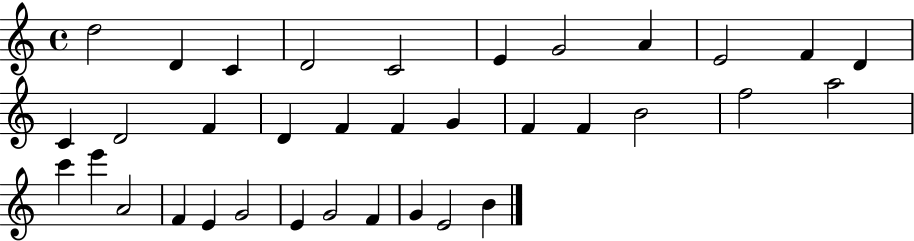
D5/h D4/q C4/q D4/h C4/h E4/q G4/h A4/q E4/h F4/q D4/q C4/q D4/h F4/q D4/q F4/q F4/q G4/q F4/q F4/q B4/h F5/h A5/h C6/q E6/q A4/h F4/q E4/q G4/h E4/q G4/h F4/q G4/q E4/h B4/q